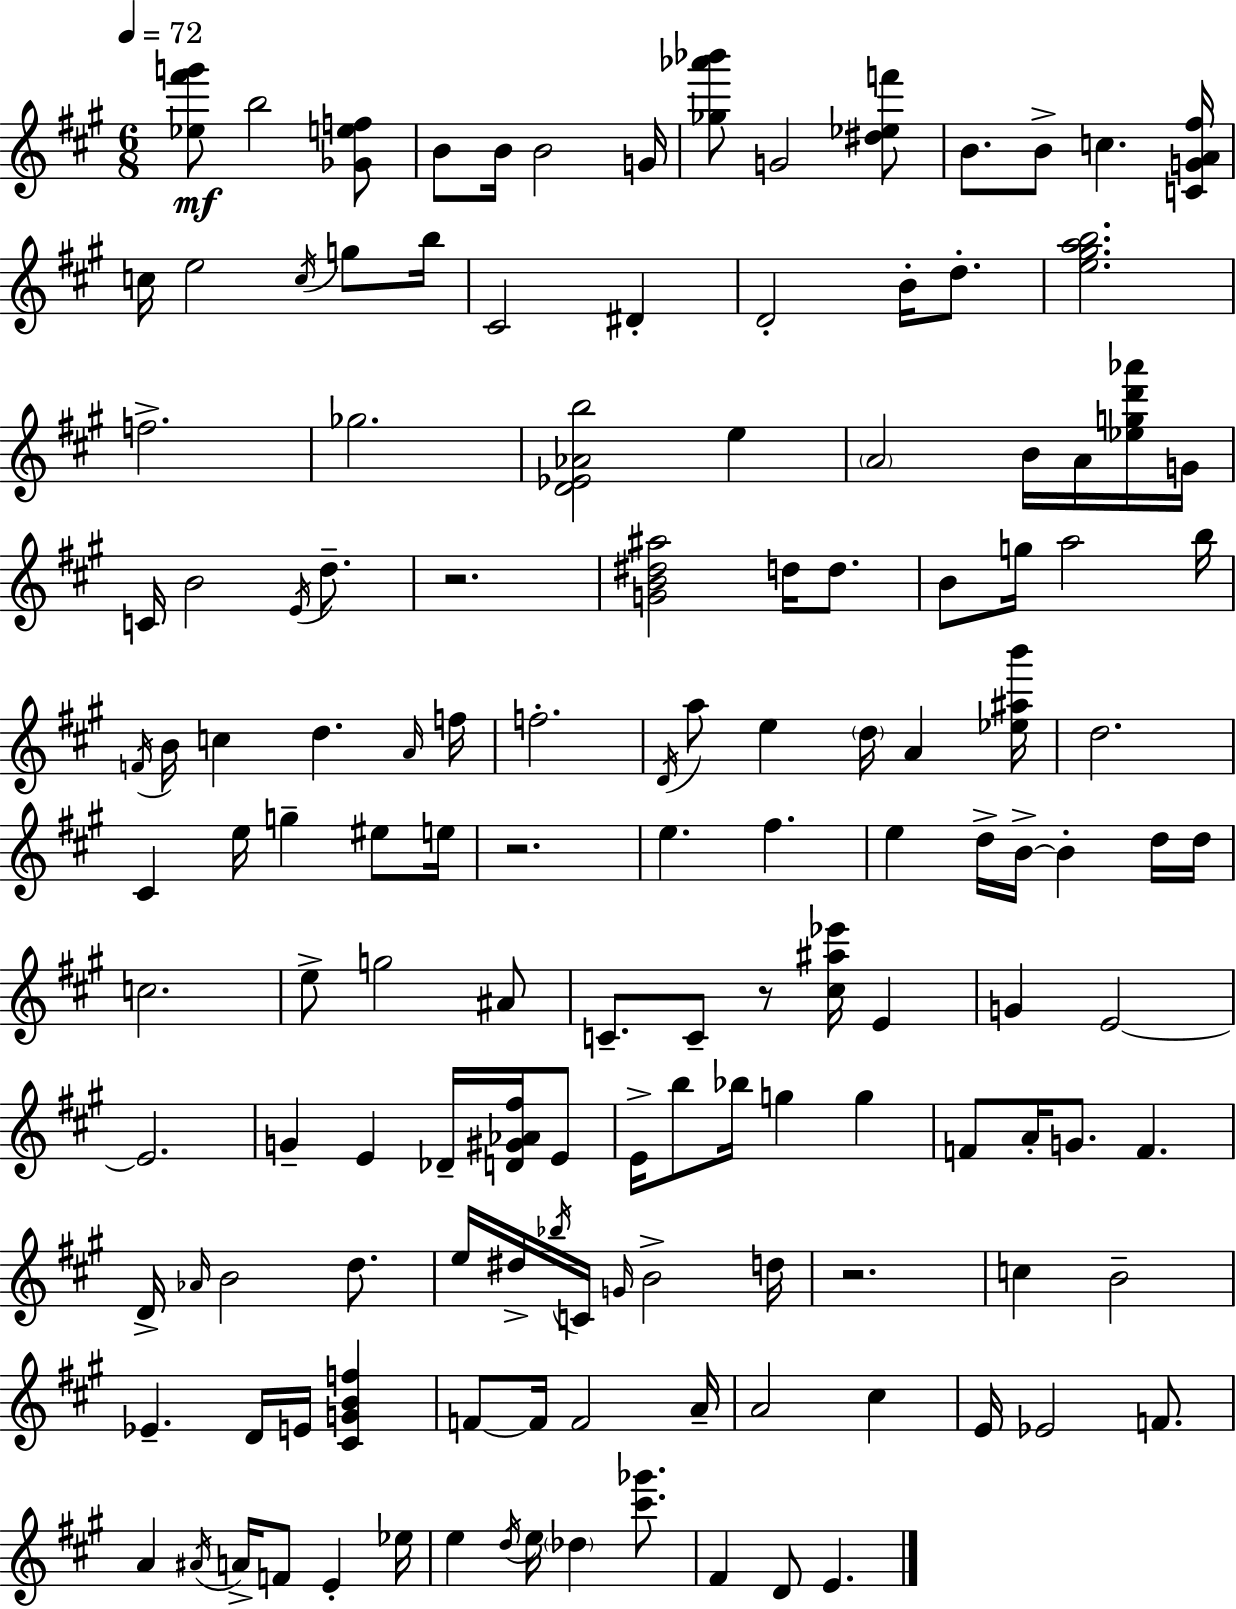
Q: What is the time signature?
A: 6/8